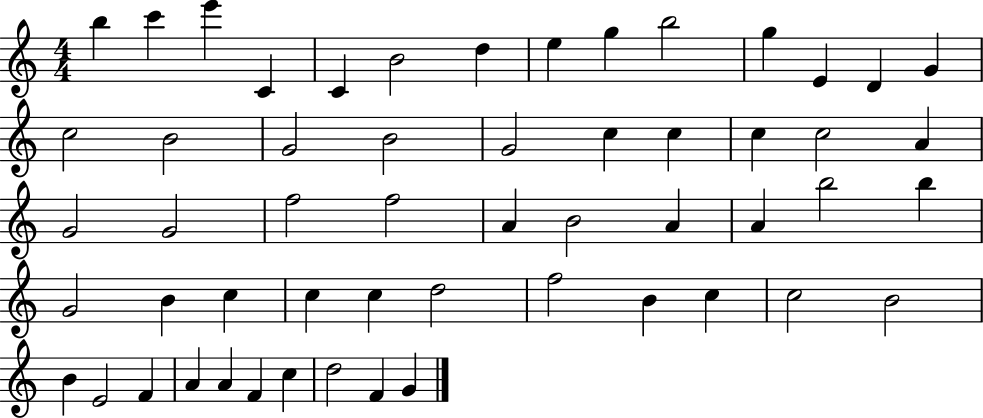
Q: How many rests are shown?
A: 0